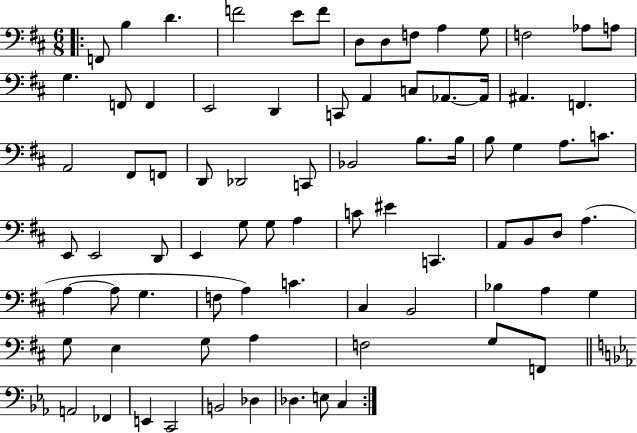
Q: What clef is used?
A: bass